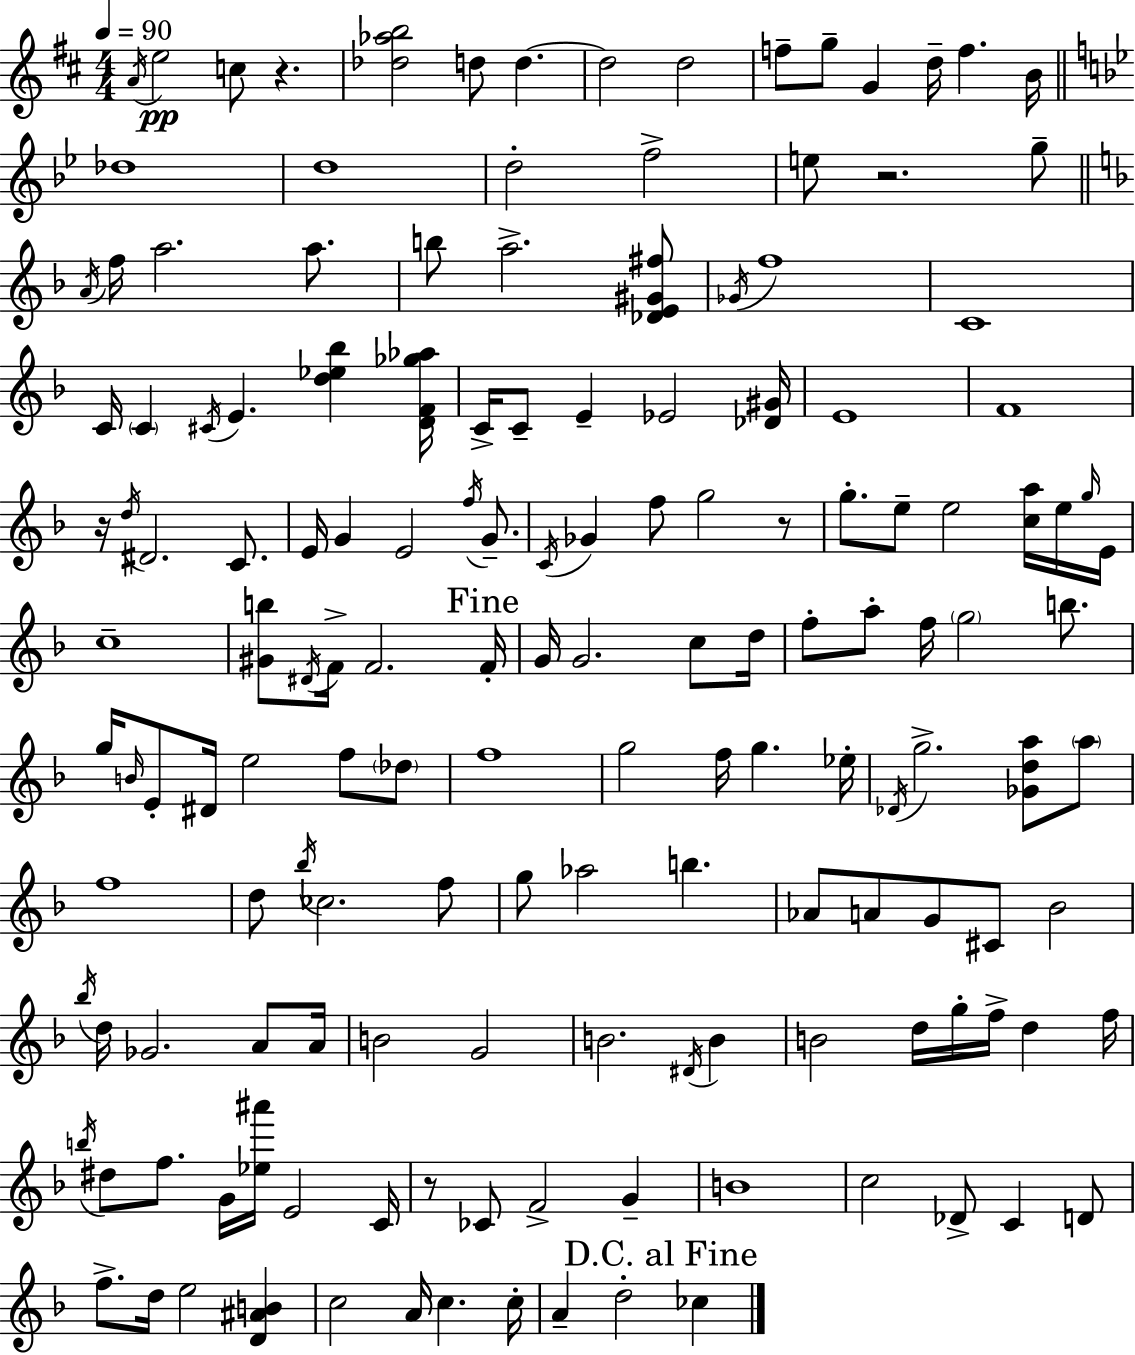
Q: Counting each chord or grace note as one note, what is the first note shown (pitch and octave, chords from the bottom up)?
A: A4